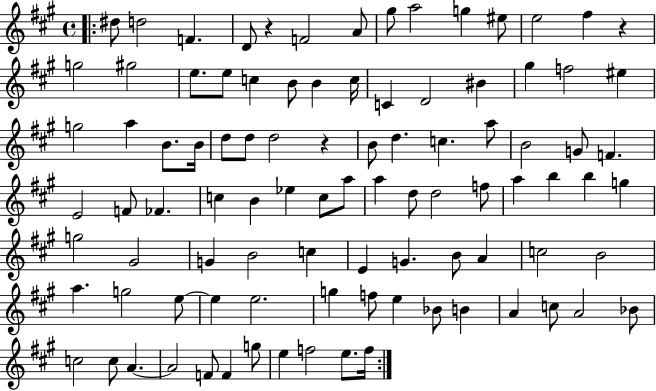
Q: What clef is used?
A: treble